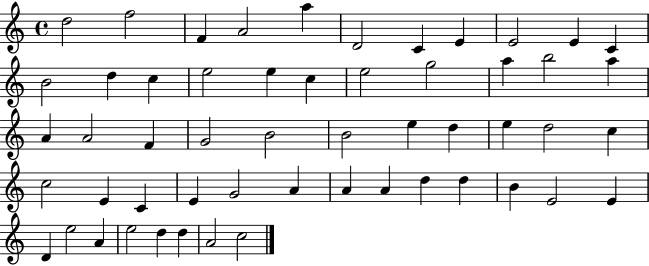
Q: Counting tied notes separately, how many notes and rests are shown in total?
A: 54